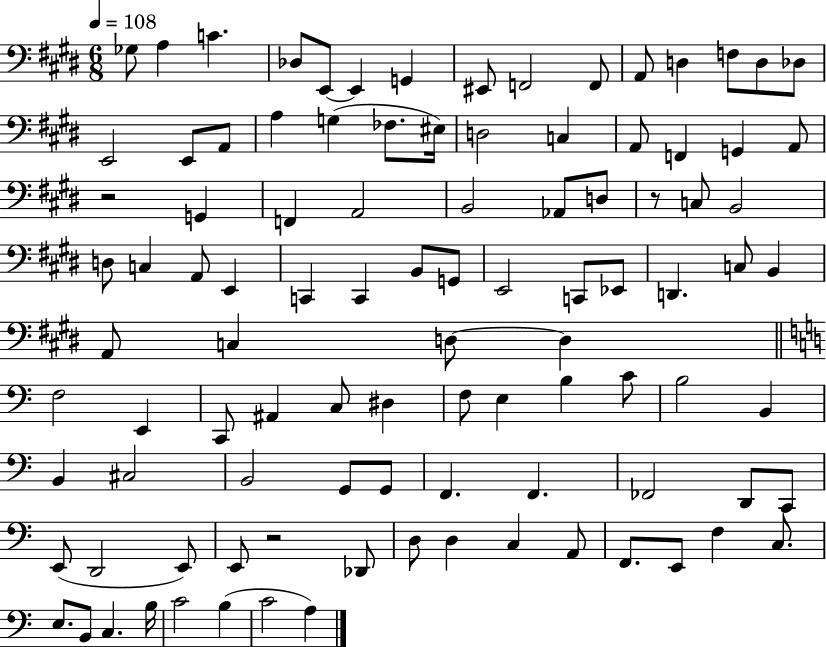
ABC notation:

X:1
T:
M:6/8
L:1/8
Q:1/4=108
K:E clef=bass
_G, A,2 =C3 | _D, E,,- E,,2 =G,,2 | ^E,, =F,,4 =F,, | A,, =D,2 =F, =D, _D, |
E,,4 E,, A,, | A,2 (=G,2 _F,3/2 ^E,/2) | =D,4 =C,2 | A,, =F,,2 =G,,2 A,, |
z4 =G,,2 | =F,,2 A,,4 | B,,4 _A,, =D, | z =C, B,,4 |
=D, =C,2 A,, E,,2 | =C,,2 =C,,2 B,, =G,, | E,,4 =C,, _E,, | =D,,3 =C, B,,2 |
A,, =C,2 =D,- =D,2 ||
K:C clef=bass
F,4 E,,2 | C,, ^A,,2 C, ^D,2 | F, E,2 B,2 C | B,4 B,,2 |
B,,2 ^C,4 | B,,4 G,, G,, | F,,3 F,,3 | _F,,4 D,, C,, |
(E,, D,,4 E,,) | E,, z4 _D,, | D, D,2 C,2 A,, | F,,3/2 E,, F,2 C,3/2 |
E,3/2 B,, C,3 B,/2 | C4 (B,2 | C4 A,2) |]